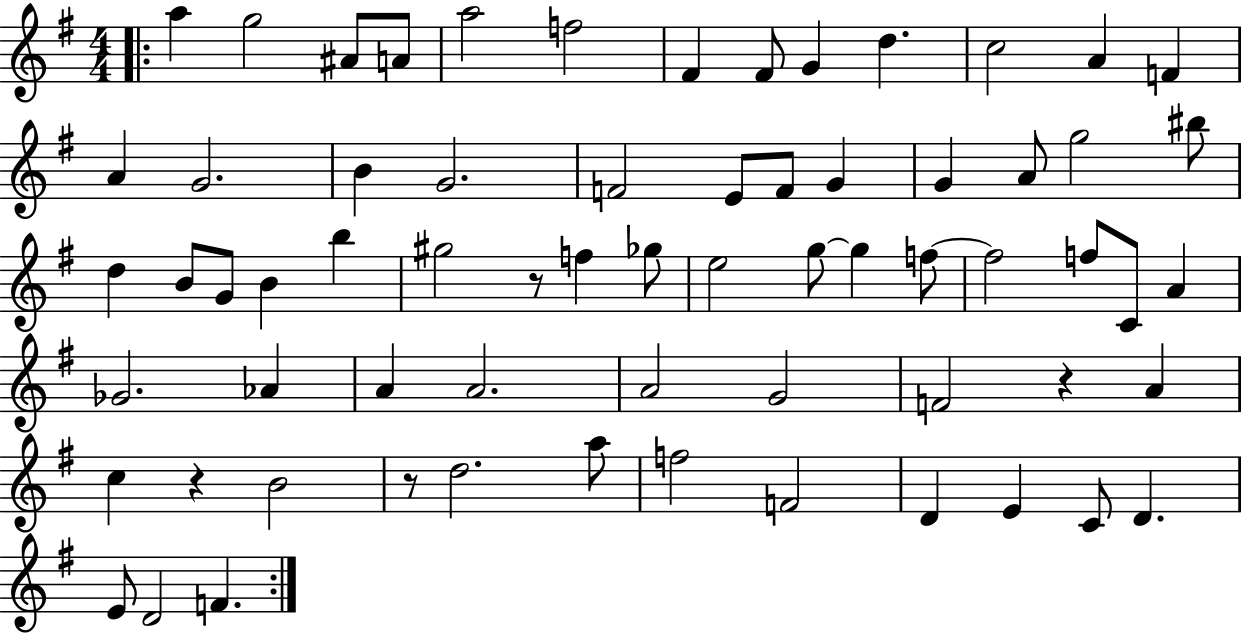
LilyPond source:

{
  \clef treble
  \numericTimeSignature
  \time 4/4
  \key g \major
  \repeat volta 2 { \bar ".|:" a''4 g''2 ais'8 a'8 | a''2 f''2 | fis'4 fis'8 g'4 d''4. | c''2 a'4 f'4 | \break a'4 g'2. | b'4 g'2. | f'2 e'8 f'8 g'4 | g'4 a'8 g''2 bis''8 | \break d''4 b'8 g'8 b'4 b''4 | gis''2 r8 f''4 ges''8 | e''2 g''8~ g''4 f''8~ | f''2 f''8 c'8 a'4 | \break ges'2. aes'4 | a'4 a'2. | a'2 g'2 | f'2 r4 a'4 | \break c''4 r4 b'2 | r8 d''2. a''8 | f''2 f'2 | d'4 e'4 c'8 d'4. | \break e'8 d'2 f'4. | }
}